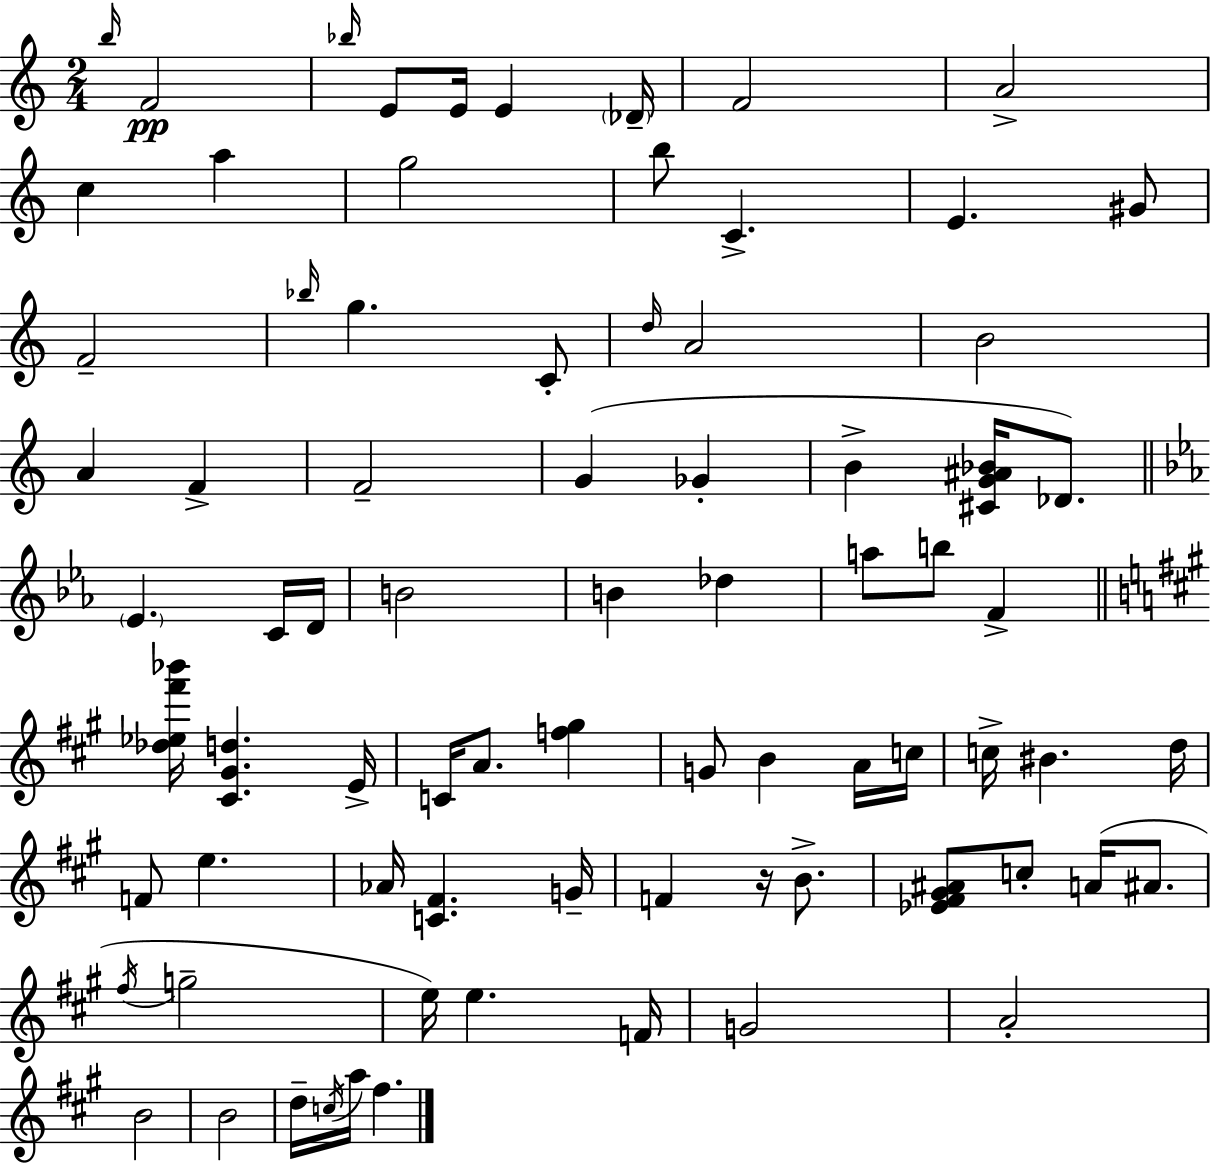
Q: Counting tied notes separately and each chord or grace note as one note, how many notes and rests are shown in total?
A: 78